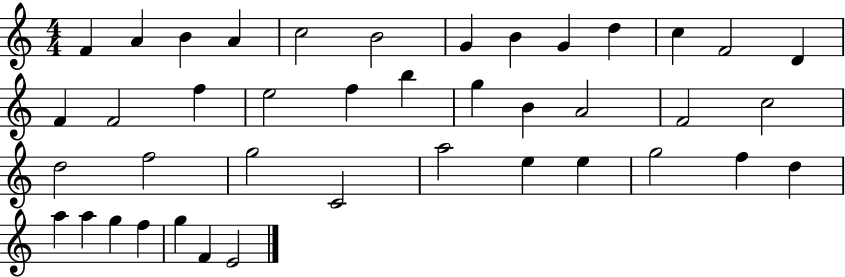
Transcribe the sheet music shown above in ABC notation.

X:1
T:
M:4/4
L:1/8
K:C
F2 A2 B2 A2 | c4 B4 | G2 B2 G2 d2 | c2 F4 D2 |
F2 F4 f2 | e4 f2 b2 | g2 B2 A4 | F4 c4 |
d4 f4 | g4 C4 | a4 e2 e2 | g4 f2 d2 |
a2 a2 g2 f2 | g2 F2 E4 |]